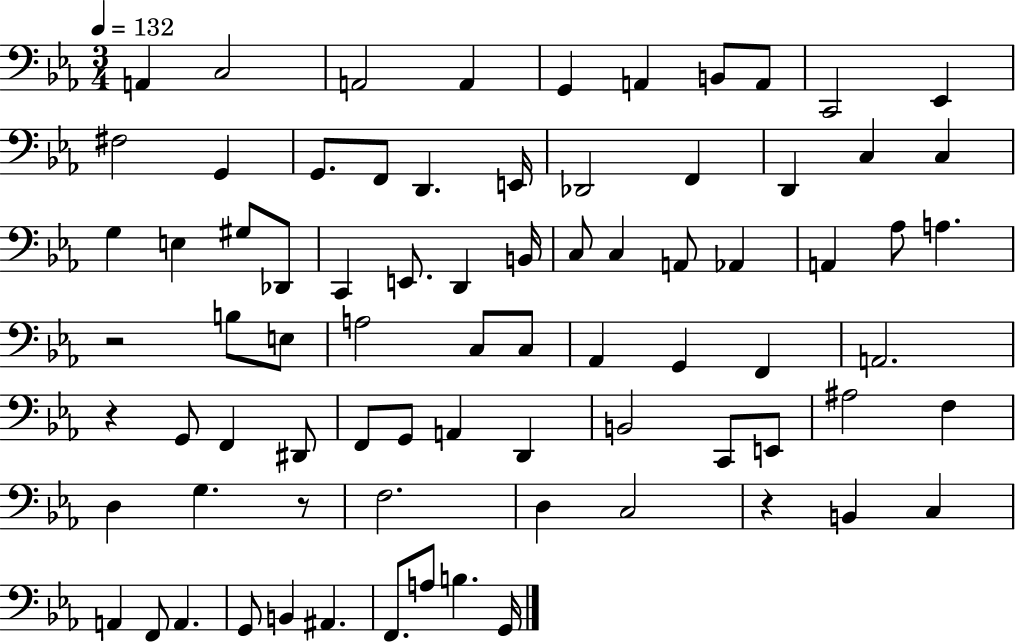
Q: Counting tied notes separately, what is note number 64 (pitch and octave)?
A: C3